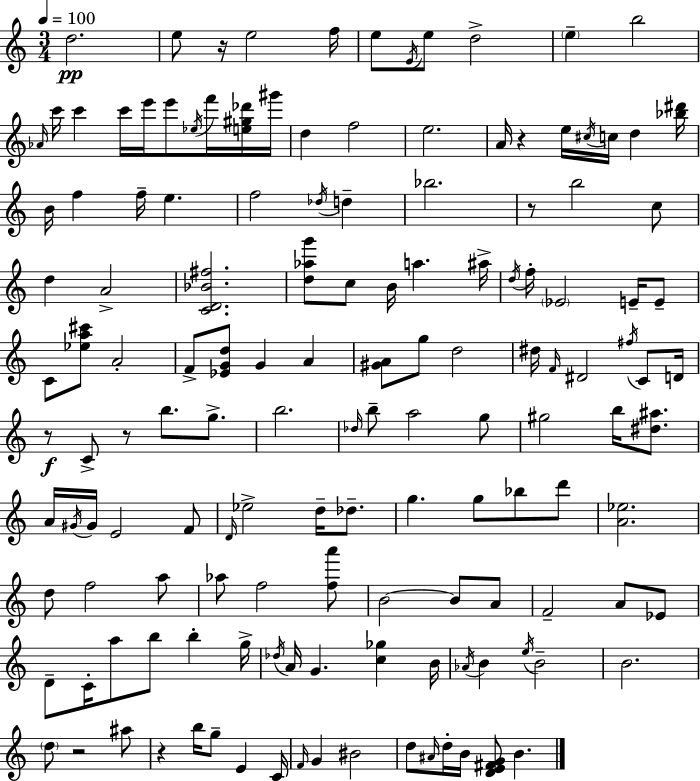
D5/h. E5/e R/s E5/h F5/s E5/e {E4/s} E5/e D5/h E5/q B5/h {Ab4/s} C6/s C6/q C6/s E6/s E6/e {Eb5/s} F6/s [E5,G#5,Db6]/s G#6/s D5/q F5/h E5/h. A4/s R/q E5/s {C#5/s} C5/s D5/q [Bb5,D#6]/s B4/s F5/q F5/s E5/q. F5/h {Db5/s} D5/q Bb5/h. R/e B5/h C5/e D5/q A4/h [C4,D4,Bb4,F#5]/h. [D5,Ab5,G6]/e C5/e B4/s A5/q. A#5/s {D5/s} F5/s Eb4/h E4/s E4/e C4/e [Eb5,A5,C#6]/e A4/h F4/e [Eb4,G4,D5]/e G4/q A4/q [G#4,A4]/e G5/e D5/h D#5/s {F4/s} D#4/h {F#5/s} C4/e D4/s R/e C4/e R/e B5/e. G5/e. B5/h. {Db5/s} B5/e A5/h G5/e G#5/h B5/s [D#5,A#5]/e. A4/s {G#4/s} G#4/s E4/h F4/e {D4/s} Eb5/h D5/s Db5/e. G5/q. G5/e Bb5/e D6/e [A4,Eb5]/h. D5/e F5/h A5/e Ab5/e F5/h [F5,A6]/e B4/h B4/e A4/e F4/h A4/e Eb4/e D4/e C4/s A5/e B5/e B5/q G5/s {Db5/s} A4/s G4/q. [C5,Gb5]/q B4/s {Ab4/s} B4/q {E5/s} B4/h B4/h. D5/e R/h A#5/e R/q B5/s G5/e E4/q C4/s {F4/s} G4/q B#4/h D5/e {A#4/s} D5/s B4/s [D4,E4,F#4,G4]/e B4/q.